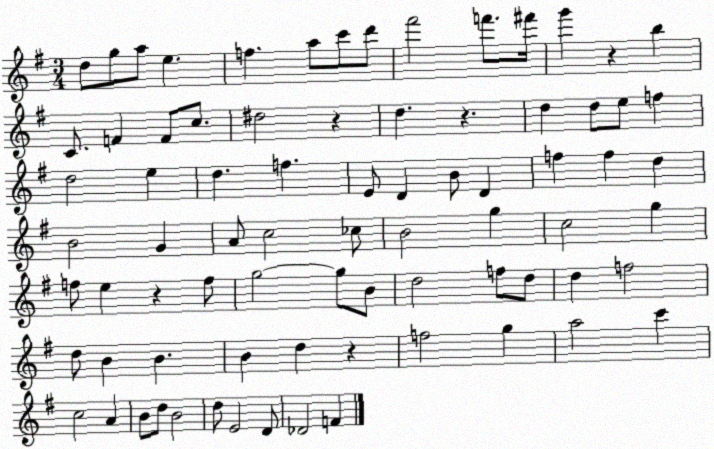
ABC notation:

X:1
T:
M:3/4
L:1/8
K:G
d g a e3 | =f3 a c' d' | f'4 =f'3/2 ^f'/2 | g'2 z2 b2 |
C3/2 =F2 =F c3/2 | ^d4 z2 | d3 z3 | d2 d e =f2 |
d4 e2 | d3 =f3 | E D2 B D2 | =f2 =f2 d2 |
B4 G2 | A c4 _c | B4 g2 | c4 g2 |
=f e2 z2 =f | g4- g B | d4 =f d | d2 =f4 |
d B2 B3 | B2 d2 z2 | =f4 g2 | a4 c'2 |
c4 A2 | B d B4 | d E4 D | _D4 =F2 |]